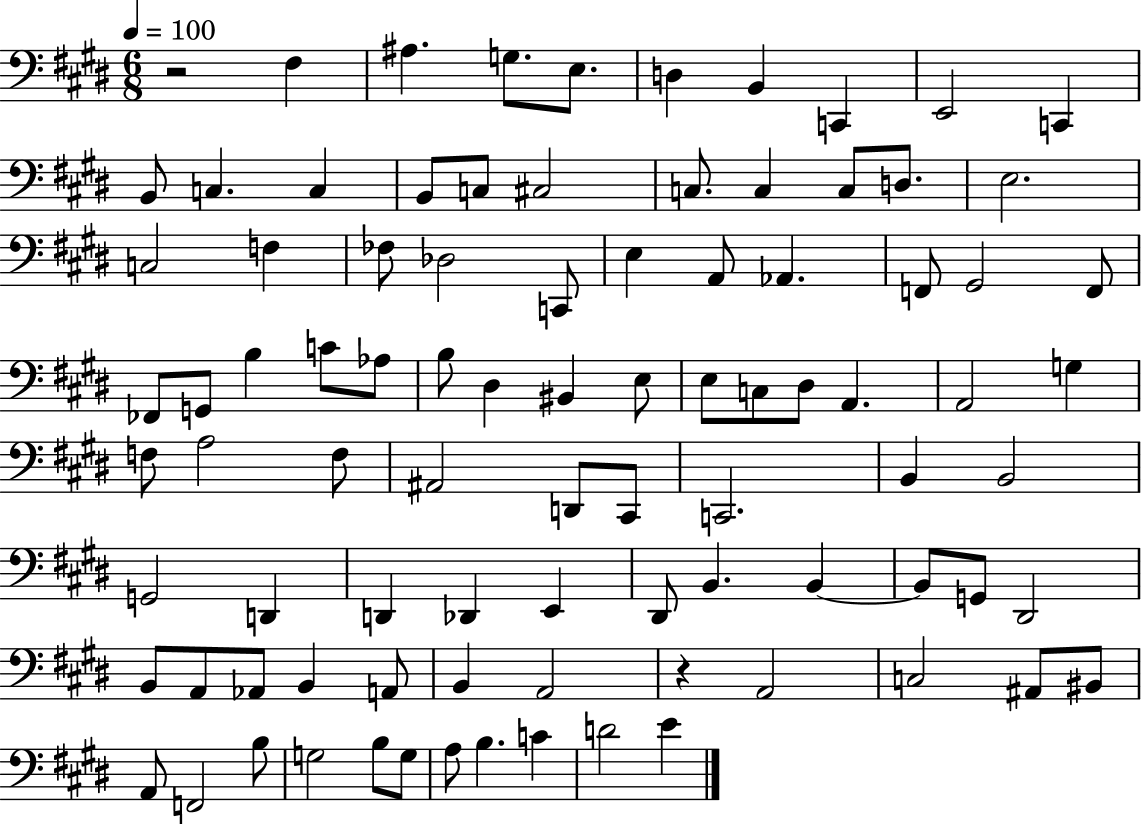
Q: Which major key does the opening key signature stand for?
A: E major